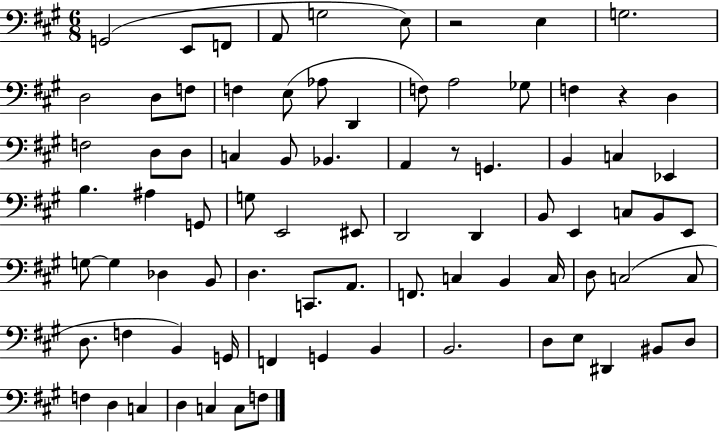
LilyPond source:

{
  \clef bass
  \numericTimeSignature
  \time 6/8
  \key a \major
  g,2( e,8 f,8 | a,8 g2 e8) | r2 e4 | g2. | \break d2 d8 f8 | f4 e8( aes8 d,4 | f8) a2 ges8 | f4 r4 d4 | \break f2 d8 d8 | c4 b,8 bes,4. | a,4 r8 g,4. | b,4 c4 ees,4 | \break b4. ais4 g,8 | g8 e,2 eis,8 | d,2 d,4 | b,8 e,4 c8 b,8 e,8 | \break g8~ g4 des4 b,8 | d4. c,8. a,8. | f,8. c4 b,4 c16 | d8 c2( c8 | \break d8. f4 b,4) g,16 | f,4 g,4 b,4 | b,2. | d8 e8 dis,4 bis,8 d8 | \break f4 d4 c4 | d4 c4 c8 f8 | \bar "|."
}